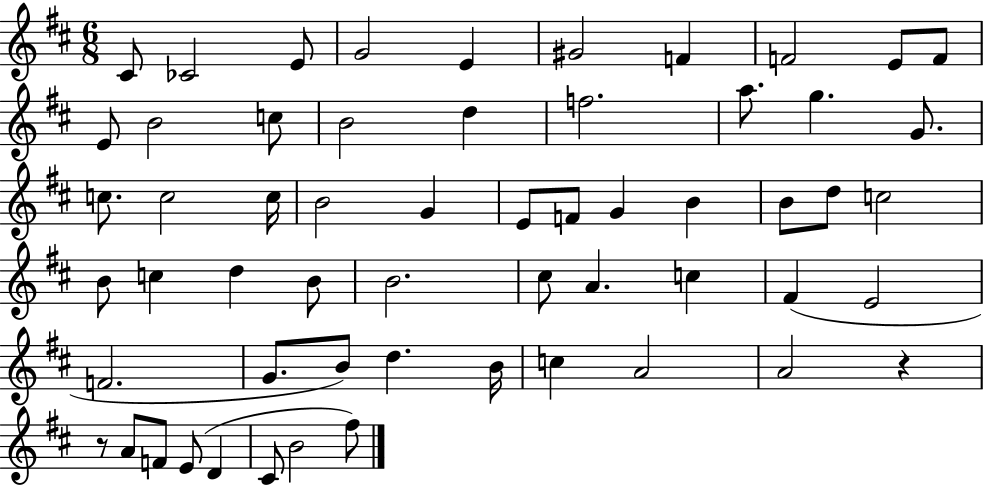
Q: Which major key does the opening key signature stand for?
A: D major